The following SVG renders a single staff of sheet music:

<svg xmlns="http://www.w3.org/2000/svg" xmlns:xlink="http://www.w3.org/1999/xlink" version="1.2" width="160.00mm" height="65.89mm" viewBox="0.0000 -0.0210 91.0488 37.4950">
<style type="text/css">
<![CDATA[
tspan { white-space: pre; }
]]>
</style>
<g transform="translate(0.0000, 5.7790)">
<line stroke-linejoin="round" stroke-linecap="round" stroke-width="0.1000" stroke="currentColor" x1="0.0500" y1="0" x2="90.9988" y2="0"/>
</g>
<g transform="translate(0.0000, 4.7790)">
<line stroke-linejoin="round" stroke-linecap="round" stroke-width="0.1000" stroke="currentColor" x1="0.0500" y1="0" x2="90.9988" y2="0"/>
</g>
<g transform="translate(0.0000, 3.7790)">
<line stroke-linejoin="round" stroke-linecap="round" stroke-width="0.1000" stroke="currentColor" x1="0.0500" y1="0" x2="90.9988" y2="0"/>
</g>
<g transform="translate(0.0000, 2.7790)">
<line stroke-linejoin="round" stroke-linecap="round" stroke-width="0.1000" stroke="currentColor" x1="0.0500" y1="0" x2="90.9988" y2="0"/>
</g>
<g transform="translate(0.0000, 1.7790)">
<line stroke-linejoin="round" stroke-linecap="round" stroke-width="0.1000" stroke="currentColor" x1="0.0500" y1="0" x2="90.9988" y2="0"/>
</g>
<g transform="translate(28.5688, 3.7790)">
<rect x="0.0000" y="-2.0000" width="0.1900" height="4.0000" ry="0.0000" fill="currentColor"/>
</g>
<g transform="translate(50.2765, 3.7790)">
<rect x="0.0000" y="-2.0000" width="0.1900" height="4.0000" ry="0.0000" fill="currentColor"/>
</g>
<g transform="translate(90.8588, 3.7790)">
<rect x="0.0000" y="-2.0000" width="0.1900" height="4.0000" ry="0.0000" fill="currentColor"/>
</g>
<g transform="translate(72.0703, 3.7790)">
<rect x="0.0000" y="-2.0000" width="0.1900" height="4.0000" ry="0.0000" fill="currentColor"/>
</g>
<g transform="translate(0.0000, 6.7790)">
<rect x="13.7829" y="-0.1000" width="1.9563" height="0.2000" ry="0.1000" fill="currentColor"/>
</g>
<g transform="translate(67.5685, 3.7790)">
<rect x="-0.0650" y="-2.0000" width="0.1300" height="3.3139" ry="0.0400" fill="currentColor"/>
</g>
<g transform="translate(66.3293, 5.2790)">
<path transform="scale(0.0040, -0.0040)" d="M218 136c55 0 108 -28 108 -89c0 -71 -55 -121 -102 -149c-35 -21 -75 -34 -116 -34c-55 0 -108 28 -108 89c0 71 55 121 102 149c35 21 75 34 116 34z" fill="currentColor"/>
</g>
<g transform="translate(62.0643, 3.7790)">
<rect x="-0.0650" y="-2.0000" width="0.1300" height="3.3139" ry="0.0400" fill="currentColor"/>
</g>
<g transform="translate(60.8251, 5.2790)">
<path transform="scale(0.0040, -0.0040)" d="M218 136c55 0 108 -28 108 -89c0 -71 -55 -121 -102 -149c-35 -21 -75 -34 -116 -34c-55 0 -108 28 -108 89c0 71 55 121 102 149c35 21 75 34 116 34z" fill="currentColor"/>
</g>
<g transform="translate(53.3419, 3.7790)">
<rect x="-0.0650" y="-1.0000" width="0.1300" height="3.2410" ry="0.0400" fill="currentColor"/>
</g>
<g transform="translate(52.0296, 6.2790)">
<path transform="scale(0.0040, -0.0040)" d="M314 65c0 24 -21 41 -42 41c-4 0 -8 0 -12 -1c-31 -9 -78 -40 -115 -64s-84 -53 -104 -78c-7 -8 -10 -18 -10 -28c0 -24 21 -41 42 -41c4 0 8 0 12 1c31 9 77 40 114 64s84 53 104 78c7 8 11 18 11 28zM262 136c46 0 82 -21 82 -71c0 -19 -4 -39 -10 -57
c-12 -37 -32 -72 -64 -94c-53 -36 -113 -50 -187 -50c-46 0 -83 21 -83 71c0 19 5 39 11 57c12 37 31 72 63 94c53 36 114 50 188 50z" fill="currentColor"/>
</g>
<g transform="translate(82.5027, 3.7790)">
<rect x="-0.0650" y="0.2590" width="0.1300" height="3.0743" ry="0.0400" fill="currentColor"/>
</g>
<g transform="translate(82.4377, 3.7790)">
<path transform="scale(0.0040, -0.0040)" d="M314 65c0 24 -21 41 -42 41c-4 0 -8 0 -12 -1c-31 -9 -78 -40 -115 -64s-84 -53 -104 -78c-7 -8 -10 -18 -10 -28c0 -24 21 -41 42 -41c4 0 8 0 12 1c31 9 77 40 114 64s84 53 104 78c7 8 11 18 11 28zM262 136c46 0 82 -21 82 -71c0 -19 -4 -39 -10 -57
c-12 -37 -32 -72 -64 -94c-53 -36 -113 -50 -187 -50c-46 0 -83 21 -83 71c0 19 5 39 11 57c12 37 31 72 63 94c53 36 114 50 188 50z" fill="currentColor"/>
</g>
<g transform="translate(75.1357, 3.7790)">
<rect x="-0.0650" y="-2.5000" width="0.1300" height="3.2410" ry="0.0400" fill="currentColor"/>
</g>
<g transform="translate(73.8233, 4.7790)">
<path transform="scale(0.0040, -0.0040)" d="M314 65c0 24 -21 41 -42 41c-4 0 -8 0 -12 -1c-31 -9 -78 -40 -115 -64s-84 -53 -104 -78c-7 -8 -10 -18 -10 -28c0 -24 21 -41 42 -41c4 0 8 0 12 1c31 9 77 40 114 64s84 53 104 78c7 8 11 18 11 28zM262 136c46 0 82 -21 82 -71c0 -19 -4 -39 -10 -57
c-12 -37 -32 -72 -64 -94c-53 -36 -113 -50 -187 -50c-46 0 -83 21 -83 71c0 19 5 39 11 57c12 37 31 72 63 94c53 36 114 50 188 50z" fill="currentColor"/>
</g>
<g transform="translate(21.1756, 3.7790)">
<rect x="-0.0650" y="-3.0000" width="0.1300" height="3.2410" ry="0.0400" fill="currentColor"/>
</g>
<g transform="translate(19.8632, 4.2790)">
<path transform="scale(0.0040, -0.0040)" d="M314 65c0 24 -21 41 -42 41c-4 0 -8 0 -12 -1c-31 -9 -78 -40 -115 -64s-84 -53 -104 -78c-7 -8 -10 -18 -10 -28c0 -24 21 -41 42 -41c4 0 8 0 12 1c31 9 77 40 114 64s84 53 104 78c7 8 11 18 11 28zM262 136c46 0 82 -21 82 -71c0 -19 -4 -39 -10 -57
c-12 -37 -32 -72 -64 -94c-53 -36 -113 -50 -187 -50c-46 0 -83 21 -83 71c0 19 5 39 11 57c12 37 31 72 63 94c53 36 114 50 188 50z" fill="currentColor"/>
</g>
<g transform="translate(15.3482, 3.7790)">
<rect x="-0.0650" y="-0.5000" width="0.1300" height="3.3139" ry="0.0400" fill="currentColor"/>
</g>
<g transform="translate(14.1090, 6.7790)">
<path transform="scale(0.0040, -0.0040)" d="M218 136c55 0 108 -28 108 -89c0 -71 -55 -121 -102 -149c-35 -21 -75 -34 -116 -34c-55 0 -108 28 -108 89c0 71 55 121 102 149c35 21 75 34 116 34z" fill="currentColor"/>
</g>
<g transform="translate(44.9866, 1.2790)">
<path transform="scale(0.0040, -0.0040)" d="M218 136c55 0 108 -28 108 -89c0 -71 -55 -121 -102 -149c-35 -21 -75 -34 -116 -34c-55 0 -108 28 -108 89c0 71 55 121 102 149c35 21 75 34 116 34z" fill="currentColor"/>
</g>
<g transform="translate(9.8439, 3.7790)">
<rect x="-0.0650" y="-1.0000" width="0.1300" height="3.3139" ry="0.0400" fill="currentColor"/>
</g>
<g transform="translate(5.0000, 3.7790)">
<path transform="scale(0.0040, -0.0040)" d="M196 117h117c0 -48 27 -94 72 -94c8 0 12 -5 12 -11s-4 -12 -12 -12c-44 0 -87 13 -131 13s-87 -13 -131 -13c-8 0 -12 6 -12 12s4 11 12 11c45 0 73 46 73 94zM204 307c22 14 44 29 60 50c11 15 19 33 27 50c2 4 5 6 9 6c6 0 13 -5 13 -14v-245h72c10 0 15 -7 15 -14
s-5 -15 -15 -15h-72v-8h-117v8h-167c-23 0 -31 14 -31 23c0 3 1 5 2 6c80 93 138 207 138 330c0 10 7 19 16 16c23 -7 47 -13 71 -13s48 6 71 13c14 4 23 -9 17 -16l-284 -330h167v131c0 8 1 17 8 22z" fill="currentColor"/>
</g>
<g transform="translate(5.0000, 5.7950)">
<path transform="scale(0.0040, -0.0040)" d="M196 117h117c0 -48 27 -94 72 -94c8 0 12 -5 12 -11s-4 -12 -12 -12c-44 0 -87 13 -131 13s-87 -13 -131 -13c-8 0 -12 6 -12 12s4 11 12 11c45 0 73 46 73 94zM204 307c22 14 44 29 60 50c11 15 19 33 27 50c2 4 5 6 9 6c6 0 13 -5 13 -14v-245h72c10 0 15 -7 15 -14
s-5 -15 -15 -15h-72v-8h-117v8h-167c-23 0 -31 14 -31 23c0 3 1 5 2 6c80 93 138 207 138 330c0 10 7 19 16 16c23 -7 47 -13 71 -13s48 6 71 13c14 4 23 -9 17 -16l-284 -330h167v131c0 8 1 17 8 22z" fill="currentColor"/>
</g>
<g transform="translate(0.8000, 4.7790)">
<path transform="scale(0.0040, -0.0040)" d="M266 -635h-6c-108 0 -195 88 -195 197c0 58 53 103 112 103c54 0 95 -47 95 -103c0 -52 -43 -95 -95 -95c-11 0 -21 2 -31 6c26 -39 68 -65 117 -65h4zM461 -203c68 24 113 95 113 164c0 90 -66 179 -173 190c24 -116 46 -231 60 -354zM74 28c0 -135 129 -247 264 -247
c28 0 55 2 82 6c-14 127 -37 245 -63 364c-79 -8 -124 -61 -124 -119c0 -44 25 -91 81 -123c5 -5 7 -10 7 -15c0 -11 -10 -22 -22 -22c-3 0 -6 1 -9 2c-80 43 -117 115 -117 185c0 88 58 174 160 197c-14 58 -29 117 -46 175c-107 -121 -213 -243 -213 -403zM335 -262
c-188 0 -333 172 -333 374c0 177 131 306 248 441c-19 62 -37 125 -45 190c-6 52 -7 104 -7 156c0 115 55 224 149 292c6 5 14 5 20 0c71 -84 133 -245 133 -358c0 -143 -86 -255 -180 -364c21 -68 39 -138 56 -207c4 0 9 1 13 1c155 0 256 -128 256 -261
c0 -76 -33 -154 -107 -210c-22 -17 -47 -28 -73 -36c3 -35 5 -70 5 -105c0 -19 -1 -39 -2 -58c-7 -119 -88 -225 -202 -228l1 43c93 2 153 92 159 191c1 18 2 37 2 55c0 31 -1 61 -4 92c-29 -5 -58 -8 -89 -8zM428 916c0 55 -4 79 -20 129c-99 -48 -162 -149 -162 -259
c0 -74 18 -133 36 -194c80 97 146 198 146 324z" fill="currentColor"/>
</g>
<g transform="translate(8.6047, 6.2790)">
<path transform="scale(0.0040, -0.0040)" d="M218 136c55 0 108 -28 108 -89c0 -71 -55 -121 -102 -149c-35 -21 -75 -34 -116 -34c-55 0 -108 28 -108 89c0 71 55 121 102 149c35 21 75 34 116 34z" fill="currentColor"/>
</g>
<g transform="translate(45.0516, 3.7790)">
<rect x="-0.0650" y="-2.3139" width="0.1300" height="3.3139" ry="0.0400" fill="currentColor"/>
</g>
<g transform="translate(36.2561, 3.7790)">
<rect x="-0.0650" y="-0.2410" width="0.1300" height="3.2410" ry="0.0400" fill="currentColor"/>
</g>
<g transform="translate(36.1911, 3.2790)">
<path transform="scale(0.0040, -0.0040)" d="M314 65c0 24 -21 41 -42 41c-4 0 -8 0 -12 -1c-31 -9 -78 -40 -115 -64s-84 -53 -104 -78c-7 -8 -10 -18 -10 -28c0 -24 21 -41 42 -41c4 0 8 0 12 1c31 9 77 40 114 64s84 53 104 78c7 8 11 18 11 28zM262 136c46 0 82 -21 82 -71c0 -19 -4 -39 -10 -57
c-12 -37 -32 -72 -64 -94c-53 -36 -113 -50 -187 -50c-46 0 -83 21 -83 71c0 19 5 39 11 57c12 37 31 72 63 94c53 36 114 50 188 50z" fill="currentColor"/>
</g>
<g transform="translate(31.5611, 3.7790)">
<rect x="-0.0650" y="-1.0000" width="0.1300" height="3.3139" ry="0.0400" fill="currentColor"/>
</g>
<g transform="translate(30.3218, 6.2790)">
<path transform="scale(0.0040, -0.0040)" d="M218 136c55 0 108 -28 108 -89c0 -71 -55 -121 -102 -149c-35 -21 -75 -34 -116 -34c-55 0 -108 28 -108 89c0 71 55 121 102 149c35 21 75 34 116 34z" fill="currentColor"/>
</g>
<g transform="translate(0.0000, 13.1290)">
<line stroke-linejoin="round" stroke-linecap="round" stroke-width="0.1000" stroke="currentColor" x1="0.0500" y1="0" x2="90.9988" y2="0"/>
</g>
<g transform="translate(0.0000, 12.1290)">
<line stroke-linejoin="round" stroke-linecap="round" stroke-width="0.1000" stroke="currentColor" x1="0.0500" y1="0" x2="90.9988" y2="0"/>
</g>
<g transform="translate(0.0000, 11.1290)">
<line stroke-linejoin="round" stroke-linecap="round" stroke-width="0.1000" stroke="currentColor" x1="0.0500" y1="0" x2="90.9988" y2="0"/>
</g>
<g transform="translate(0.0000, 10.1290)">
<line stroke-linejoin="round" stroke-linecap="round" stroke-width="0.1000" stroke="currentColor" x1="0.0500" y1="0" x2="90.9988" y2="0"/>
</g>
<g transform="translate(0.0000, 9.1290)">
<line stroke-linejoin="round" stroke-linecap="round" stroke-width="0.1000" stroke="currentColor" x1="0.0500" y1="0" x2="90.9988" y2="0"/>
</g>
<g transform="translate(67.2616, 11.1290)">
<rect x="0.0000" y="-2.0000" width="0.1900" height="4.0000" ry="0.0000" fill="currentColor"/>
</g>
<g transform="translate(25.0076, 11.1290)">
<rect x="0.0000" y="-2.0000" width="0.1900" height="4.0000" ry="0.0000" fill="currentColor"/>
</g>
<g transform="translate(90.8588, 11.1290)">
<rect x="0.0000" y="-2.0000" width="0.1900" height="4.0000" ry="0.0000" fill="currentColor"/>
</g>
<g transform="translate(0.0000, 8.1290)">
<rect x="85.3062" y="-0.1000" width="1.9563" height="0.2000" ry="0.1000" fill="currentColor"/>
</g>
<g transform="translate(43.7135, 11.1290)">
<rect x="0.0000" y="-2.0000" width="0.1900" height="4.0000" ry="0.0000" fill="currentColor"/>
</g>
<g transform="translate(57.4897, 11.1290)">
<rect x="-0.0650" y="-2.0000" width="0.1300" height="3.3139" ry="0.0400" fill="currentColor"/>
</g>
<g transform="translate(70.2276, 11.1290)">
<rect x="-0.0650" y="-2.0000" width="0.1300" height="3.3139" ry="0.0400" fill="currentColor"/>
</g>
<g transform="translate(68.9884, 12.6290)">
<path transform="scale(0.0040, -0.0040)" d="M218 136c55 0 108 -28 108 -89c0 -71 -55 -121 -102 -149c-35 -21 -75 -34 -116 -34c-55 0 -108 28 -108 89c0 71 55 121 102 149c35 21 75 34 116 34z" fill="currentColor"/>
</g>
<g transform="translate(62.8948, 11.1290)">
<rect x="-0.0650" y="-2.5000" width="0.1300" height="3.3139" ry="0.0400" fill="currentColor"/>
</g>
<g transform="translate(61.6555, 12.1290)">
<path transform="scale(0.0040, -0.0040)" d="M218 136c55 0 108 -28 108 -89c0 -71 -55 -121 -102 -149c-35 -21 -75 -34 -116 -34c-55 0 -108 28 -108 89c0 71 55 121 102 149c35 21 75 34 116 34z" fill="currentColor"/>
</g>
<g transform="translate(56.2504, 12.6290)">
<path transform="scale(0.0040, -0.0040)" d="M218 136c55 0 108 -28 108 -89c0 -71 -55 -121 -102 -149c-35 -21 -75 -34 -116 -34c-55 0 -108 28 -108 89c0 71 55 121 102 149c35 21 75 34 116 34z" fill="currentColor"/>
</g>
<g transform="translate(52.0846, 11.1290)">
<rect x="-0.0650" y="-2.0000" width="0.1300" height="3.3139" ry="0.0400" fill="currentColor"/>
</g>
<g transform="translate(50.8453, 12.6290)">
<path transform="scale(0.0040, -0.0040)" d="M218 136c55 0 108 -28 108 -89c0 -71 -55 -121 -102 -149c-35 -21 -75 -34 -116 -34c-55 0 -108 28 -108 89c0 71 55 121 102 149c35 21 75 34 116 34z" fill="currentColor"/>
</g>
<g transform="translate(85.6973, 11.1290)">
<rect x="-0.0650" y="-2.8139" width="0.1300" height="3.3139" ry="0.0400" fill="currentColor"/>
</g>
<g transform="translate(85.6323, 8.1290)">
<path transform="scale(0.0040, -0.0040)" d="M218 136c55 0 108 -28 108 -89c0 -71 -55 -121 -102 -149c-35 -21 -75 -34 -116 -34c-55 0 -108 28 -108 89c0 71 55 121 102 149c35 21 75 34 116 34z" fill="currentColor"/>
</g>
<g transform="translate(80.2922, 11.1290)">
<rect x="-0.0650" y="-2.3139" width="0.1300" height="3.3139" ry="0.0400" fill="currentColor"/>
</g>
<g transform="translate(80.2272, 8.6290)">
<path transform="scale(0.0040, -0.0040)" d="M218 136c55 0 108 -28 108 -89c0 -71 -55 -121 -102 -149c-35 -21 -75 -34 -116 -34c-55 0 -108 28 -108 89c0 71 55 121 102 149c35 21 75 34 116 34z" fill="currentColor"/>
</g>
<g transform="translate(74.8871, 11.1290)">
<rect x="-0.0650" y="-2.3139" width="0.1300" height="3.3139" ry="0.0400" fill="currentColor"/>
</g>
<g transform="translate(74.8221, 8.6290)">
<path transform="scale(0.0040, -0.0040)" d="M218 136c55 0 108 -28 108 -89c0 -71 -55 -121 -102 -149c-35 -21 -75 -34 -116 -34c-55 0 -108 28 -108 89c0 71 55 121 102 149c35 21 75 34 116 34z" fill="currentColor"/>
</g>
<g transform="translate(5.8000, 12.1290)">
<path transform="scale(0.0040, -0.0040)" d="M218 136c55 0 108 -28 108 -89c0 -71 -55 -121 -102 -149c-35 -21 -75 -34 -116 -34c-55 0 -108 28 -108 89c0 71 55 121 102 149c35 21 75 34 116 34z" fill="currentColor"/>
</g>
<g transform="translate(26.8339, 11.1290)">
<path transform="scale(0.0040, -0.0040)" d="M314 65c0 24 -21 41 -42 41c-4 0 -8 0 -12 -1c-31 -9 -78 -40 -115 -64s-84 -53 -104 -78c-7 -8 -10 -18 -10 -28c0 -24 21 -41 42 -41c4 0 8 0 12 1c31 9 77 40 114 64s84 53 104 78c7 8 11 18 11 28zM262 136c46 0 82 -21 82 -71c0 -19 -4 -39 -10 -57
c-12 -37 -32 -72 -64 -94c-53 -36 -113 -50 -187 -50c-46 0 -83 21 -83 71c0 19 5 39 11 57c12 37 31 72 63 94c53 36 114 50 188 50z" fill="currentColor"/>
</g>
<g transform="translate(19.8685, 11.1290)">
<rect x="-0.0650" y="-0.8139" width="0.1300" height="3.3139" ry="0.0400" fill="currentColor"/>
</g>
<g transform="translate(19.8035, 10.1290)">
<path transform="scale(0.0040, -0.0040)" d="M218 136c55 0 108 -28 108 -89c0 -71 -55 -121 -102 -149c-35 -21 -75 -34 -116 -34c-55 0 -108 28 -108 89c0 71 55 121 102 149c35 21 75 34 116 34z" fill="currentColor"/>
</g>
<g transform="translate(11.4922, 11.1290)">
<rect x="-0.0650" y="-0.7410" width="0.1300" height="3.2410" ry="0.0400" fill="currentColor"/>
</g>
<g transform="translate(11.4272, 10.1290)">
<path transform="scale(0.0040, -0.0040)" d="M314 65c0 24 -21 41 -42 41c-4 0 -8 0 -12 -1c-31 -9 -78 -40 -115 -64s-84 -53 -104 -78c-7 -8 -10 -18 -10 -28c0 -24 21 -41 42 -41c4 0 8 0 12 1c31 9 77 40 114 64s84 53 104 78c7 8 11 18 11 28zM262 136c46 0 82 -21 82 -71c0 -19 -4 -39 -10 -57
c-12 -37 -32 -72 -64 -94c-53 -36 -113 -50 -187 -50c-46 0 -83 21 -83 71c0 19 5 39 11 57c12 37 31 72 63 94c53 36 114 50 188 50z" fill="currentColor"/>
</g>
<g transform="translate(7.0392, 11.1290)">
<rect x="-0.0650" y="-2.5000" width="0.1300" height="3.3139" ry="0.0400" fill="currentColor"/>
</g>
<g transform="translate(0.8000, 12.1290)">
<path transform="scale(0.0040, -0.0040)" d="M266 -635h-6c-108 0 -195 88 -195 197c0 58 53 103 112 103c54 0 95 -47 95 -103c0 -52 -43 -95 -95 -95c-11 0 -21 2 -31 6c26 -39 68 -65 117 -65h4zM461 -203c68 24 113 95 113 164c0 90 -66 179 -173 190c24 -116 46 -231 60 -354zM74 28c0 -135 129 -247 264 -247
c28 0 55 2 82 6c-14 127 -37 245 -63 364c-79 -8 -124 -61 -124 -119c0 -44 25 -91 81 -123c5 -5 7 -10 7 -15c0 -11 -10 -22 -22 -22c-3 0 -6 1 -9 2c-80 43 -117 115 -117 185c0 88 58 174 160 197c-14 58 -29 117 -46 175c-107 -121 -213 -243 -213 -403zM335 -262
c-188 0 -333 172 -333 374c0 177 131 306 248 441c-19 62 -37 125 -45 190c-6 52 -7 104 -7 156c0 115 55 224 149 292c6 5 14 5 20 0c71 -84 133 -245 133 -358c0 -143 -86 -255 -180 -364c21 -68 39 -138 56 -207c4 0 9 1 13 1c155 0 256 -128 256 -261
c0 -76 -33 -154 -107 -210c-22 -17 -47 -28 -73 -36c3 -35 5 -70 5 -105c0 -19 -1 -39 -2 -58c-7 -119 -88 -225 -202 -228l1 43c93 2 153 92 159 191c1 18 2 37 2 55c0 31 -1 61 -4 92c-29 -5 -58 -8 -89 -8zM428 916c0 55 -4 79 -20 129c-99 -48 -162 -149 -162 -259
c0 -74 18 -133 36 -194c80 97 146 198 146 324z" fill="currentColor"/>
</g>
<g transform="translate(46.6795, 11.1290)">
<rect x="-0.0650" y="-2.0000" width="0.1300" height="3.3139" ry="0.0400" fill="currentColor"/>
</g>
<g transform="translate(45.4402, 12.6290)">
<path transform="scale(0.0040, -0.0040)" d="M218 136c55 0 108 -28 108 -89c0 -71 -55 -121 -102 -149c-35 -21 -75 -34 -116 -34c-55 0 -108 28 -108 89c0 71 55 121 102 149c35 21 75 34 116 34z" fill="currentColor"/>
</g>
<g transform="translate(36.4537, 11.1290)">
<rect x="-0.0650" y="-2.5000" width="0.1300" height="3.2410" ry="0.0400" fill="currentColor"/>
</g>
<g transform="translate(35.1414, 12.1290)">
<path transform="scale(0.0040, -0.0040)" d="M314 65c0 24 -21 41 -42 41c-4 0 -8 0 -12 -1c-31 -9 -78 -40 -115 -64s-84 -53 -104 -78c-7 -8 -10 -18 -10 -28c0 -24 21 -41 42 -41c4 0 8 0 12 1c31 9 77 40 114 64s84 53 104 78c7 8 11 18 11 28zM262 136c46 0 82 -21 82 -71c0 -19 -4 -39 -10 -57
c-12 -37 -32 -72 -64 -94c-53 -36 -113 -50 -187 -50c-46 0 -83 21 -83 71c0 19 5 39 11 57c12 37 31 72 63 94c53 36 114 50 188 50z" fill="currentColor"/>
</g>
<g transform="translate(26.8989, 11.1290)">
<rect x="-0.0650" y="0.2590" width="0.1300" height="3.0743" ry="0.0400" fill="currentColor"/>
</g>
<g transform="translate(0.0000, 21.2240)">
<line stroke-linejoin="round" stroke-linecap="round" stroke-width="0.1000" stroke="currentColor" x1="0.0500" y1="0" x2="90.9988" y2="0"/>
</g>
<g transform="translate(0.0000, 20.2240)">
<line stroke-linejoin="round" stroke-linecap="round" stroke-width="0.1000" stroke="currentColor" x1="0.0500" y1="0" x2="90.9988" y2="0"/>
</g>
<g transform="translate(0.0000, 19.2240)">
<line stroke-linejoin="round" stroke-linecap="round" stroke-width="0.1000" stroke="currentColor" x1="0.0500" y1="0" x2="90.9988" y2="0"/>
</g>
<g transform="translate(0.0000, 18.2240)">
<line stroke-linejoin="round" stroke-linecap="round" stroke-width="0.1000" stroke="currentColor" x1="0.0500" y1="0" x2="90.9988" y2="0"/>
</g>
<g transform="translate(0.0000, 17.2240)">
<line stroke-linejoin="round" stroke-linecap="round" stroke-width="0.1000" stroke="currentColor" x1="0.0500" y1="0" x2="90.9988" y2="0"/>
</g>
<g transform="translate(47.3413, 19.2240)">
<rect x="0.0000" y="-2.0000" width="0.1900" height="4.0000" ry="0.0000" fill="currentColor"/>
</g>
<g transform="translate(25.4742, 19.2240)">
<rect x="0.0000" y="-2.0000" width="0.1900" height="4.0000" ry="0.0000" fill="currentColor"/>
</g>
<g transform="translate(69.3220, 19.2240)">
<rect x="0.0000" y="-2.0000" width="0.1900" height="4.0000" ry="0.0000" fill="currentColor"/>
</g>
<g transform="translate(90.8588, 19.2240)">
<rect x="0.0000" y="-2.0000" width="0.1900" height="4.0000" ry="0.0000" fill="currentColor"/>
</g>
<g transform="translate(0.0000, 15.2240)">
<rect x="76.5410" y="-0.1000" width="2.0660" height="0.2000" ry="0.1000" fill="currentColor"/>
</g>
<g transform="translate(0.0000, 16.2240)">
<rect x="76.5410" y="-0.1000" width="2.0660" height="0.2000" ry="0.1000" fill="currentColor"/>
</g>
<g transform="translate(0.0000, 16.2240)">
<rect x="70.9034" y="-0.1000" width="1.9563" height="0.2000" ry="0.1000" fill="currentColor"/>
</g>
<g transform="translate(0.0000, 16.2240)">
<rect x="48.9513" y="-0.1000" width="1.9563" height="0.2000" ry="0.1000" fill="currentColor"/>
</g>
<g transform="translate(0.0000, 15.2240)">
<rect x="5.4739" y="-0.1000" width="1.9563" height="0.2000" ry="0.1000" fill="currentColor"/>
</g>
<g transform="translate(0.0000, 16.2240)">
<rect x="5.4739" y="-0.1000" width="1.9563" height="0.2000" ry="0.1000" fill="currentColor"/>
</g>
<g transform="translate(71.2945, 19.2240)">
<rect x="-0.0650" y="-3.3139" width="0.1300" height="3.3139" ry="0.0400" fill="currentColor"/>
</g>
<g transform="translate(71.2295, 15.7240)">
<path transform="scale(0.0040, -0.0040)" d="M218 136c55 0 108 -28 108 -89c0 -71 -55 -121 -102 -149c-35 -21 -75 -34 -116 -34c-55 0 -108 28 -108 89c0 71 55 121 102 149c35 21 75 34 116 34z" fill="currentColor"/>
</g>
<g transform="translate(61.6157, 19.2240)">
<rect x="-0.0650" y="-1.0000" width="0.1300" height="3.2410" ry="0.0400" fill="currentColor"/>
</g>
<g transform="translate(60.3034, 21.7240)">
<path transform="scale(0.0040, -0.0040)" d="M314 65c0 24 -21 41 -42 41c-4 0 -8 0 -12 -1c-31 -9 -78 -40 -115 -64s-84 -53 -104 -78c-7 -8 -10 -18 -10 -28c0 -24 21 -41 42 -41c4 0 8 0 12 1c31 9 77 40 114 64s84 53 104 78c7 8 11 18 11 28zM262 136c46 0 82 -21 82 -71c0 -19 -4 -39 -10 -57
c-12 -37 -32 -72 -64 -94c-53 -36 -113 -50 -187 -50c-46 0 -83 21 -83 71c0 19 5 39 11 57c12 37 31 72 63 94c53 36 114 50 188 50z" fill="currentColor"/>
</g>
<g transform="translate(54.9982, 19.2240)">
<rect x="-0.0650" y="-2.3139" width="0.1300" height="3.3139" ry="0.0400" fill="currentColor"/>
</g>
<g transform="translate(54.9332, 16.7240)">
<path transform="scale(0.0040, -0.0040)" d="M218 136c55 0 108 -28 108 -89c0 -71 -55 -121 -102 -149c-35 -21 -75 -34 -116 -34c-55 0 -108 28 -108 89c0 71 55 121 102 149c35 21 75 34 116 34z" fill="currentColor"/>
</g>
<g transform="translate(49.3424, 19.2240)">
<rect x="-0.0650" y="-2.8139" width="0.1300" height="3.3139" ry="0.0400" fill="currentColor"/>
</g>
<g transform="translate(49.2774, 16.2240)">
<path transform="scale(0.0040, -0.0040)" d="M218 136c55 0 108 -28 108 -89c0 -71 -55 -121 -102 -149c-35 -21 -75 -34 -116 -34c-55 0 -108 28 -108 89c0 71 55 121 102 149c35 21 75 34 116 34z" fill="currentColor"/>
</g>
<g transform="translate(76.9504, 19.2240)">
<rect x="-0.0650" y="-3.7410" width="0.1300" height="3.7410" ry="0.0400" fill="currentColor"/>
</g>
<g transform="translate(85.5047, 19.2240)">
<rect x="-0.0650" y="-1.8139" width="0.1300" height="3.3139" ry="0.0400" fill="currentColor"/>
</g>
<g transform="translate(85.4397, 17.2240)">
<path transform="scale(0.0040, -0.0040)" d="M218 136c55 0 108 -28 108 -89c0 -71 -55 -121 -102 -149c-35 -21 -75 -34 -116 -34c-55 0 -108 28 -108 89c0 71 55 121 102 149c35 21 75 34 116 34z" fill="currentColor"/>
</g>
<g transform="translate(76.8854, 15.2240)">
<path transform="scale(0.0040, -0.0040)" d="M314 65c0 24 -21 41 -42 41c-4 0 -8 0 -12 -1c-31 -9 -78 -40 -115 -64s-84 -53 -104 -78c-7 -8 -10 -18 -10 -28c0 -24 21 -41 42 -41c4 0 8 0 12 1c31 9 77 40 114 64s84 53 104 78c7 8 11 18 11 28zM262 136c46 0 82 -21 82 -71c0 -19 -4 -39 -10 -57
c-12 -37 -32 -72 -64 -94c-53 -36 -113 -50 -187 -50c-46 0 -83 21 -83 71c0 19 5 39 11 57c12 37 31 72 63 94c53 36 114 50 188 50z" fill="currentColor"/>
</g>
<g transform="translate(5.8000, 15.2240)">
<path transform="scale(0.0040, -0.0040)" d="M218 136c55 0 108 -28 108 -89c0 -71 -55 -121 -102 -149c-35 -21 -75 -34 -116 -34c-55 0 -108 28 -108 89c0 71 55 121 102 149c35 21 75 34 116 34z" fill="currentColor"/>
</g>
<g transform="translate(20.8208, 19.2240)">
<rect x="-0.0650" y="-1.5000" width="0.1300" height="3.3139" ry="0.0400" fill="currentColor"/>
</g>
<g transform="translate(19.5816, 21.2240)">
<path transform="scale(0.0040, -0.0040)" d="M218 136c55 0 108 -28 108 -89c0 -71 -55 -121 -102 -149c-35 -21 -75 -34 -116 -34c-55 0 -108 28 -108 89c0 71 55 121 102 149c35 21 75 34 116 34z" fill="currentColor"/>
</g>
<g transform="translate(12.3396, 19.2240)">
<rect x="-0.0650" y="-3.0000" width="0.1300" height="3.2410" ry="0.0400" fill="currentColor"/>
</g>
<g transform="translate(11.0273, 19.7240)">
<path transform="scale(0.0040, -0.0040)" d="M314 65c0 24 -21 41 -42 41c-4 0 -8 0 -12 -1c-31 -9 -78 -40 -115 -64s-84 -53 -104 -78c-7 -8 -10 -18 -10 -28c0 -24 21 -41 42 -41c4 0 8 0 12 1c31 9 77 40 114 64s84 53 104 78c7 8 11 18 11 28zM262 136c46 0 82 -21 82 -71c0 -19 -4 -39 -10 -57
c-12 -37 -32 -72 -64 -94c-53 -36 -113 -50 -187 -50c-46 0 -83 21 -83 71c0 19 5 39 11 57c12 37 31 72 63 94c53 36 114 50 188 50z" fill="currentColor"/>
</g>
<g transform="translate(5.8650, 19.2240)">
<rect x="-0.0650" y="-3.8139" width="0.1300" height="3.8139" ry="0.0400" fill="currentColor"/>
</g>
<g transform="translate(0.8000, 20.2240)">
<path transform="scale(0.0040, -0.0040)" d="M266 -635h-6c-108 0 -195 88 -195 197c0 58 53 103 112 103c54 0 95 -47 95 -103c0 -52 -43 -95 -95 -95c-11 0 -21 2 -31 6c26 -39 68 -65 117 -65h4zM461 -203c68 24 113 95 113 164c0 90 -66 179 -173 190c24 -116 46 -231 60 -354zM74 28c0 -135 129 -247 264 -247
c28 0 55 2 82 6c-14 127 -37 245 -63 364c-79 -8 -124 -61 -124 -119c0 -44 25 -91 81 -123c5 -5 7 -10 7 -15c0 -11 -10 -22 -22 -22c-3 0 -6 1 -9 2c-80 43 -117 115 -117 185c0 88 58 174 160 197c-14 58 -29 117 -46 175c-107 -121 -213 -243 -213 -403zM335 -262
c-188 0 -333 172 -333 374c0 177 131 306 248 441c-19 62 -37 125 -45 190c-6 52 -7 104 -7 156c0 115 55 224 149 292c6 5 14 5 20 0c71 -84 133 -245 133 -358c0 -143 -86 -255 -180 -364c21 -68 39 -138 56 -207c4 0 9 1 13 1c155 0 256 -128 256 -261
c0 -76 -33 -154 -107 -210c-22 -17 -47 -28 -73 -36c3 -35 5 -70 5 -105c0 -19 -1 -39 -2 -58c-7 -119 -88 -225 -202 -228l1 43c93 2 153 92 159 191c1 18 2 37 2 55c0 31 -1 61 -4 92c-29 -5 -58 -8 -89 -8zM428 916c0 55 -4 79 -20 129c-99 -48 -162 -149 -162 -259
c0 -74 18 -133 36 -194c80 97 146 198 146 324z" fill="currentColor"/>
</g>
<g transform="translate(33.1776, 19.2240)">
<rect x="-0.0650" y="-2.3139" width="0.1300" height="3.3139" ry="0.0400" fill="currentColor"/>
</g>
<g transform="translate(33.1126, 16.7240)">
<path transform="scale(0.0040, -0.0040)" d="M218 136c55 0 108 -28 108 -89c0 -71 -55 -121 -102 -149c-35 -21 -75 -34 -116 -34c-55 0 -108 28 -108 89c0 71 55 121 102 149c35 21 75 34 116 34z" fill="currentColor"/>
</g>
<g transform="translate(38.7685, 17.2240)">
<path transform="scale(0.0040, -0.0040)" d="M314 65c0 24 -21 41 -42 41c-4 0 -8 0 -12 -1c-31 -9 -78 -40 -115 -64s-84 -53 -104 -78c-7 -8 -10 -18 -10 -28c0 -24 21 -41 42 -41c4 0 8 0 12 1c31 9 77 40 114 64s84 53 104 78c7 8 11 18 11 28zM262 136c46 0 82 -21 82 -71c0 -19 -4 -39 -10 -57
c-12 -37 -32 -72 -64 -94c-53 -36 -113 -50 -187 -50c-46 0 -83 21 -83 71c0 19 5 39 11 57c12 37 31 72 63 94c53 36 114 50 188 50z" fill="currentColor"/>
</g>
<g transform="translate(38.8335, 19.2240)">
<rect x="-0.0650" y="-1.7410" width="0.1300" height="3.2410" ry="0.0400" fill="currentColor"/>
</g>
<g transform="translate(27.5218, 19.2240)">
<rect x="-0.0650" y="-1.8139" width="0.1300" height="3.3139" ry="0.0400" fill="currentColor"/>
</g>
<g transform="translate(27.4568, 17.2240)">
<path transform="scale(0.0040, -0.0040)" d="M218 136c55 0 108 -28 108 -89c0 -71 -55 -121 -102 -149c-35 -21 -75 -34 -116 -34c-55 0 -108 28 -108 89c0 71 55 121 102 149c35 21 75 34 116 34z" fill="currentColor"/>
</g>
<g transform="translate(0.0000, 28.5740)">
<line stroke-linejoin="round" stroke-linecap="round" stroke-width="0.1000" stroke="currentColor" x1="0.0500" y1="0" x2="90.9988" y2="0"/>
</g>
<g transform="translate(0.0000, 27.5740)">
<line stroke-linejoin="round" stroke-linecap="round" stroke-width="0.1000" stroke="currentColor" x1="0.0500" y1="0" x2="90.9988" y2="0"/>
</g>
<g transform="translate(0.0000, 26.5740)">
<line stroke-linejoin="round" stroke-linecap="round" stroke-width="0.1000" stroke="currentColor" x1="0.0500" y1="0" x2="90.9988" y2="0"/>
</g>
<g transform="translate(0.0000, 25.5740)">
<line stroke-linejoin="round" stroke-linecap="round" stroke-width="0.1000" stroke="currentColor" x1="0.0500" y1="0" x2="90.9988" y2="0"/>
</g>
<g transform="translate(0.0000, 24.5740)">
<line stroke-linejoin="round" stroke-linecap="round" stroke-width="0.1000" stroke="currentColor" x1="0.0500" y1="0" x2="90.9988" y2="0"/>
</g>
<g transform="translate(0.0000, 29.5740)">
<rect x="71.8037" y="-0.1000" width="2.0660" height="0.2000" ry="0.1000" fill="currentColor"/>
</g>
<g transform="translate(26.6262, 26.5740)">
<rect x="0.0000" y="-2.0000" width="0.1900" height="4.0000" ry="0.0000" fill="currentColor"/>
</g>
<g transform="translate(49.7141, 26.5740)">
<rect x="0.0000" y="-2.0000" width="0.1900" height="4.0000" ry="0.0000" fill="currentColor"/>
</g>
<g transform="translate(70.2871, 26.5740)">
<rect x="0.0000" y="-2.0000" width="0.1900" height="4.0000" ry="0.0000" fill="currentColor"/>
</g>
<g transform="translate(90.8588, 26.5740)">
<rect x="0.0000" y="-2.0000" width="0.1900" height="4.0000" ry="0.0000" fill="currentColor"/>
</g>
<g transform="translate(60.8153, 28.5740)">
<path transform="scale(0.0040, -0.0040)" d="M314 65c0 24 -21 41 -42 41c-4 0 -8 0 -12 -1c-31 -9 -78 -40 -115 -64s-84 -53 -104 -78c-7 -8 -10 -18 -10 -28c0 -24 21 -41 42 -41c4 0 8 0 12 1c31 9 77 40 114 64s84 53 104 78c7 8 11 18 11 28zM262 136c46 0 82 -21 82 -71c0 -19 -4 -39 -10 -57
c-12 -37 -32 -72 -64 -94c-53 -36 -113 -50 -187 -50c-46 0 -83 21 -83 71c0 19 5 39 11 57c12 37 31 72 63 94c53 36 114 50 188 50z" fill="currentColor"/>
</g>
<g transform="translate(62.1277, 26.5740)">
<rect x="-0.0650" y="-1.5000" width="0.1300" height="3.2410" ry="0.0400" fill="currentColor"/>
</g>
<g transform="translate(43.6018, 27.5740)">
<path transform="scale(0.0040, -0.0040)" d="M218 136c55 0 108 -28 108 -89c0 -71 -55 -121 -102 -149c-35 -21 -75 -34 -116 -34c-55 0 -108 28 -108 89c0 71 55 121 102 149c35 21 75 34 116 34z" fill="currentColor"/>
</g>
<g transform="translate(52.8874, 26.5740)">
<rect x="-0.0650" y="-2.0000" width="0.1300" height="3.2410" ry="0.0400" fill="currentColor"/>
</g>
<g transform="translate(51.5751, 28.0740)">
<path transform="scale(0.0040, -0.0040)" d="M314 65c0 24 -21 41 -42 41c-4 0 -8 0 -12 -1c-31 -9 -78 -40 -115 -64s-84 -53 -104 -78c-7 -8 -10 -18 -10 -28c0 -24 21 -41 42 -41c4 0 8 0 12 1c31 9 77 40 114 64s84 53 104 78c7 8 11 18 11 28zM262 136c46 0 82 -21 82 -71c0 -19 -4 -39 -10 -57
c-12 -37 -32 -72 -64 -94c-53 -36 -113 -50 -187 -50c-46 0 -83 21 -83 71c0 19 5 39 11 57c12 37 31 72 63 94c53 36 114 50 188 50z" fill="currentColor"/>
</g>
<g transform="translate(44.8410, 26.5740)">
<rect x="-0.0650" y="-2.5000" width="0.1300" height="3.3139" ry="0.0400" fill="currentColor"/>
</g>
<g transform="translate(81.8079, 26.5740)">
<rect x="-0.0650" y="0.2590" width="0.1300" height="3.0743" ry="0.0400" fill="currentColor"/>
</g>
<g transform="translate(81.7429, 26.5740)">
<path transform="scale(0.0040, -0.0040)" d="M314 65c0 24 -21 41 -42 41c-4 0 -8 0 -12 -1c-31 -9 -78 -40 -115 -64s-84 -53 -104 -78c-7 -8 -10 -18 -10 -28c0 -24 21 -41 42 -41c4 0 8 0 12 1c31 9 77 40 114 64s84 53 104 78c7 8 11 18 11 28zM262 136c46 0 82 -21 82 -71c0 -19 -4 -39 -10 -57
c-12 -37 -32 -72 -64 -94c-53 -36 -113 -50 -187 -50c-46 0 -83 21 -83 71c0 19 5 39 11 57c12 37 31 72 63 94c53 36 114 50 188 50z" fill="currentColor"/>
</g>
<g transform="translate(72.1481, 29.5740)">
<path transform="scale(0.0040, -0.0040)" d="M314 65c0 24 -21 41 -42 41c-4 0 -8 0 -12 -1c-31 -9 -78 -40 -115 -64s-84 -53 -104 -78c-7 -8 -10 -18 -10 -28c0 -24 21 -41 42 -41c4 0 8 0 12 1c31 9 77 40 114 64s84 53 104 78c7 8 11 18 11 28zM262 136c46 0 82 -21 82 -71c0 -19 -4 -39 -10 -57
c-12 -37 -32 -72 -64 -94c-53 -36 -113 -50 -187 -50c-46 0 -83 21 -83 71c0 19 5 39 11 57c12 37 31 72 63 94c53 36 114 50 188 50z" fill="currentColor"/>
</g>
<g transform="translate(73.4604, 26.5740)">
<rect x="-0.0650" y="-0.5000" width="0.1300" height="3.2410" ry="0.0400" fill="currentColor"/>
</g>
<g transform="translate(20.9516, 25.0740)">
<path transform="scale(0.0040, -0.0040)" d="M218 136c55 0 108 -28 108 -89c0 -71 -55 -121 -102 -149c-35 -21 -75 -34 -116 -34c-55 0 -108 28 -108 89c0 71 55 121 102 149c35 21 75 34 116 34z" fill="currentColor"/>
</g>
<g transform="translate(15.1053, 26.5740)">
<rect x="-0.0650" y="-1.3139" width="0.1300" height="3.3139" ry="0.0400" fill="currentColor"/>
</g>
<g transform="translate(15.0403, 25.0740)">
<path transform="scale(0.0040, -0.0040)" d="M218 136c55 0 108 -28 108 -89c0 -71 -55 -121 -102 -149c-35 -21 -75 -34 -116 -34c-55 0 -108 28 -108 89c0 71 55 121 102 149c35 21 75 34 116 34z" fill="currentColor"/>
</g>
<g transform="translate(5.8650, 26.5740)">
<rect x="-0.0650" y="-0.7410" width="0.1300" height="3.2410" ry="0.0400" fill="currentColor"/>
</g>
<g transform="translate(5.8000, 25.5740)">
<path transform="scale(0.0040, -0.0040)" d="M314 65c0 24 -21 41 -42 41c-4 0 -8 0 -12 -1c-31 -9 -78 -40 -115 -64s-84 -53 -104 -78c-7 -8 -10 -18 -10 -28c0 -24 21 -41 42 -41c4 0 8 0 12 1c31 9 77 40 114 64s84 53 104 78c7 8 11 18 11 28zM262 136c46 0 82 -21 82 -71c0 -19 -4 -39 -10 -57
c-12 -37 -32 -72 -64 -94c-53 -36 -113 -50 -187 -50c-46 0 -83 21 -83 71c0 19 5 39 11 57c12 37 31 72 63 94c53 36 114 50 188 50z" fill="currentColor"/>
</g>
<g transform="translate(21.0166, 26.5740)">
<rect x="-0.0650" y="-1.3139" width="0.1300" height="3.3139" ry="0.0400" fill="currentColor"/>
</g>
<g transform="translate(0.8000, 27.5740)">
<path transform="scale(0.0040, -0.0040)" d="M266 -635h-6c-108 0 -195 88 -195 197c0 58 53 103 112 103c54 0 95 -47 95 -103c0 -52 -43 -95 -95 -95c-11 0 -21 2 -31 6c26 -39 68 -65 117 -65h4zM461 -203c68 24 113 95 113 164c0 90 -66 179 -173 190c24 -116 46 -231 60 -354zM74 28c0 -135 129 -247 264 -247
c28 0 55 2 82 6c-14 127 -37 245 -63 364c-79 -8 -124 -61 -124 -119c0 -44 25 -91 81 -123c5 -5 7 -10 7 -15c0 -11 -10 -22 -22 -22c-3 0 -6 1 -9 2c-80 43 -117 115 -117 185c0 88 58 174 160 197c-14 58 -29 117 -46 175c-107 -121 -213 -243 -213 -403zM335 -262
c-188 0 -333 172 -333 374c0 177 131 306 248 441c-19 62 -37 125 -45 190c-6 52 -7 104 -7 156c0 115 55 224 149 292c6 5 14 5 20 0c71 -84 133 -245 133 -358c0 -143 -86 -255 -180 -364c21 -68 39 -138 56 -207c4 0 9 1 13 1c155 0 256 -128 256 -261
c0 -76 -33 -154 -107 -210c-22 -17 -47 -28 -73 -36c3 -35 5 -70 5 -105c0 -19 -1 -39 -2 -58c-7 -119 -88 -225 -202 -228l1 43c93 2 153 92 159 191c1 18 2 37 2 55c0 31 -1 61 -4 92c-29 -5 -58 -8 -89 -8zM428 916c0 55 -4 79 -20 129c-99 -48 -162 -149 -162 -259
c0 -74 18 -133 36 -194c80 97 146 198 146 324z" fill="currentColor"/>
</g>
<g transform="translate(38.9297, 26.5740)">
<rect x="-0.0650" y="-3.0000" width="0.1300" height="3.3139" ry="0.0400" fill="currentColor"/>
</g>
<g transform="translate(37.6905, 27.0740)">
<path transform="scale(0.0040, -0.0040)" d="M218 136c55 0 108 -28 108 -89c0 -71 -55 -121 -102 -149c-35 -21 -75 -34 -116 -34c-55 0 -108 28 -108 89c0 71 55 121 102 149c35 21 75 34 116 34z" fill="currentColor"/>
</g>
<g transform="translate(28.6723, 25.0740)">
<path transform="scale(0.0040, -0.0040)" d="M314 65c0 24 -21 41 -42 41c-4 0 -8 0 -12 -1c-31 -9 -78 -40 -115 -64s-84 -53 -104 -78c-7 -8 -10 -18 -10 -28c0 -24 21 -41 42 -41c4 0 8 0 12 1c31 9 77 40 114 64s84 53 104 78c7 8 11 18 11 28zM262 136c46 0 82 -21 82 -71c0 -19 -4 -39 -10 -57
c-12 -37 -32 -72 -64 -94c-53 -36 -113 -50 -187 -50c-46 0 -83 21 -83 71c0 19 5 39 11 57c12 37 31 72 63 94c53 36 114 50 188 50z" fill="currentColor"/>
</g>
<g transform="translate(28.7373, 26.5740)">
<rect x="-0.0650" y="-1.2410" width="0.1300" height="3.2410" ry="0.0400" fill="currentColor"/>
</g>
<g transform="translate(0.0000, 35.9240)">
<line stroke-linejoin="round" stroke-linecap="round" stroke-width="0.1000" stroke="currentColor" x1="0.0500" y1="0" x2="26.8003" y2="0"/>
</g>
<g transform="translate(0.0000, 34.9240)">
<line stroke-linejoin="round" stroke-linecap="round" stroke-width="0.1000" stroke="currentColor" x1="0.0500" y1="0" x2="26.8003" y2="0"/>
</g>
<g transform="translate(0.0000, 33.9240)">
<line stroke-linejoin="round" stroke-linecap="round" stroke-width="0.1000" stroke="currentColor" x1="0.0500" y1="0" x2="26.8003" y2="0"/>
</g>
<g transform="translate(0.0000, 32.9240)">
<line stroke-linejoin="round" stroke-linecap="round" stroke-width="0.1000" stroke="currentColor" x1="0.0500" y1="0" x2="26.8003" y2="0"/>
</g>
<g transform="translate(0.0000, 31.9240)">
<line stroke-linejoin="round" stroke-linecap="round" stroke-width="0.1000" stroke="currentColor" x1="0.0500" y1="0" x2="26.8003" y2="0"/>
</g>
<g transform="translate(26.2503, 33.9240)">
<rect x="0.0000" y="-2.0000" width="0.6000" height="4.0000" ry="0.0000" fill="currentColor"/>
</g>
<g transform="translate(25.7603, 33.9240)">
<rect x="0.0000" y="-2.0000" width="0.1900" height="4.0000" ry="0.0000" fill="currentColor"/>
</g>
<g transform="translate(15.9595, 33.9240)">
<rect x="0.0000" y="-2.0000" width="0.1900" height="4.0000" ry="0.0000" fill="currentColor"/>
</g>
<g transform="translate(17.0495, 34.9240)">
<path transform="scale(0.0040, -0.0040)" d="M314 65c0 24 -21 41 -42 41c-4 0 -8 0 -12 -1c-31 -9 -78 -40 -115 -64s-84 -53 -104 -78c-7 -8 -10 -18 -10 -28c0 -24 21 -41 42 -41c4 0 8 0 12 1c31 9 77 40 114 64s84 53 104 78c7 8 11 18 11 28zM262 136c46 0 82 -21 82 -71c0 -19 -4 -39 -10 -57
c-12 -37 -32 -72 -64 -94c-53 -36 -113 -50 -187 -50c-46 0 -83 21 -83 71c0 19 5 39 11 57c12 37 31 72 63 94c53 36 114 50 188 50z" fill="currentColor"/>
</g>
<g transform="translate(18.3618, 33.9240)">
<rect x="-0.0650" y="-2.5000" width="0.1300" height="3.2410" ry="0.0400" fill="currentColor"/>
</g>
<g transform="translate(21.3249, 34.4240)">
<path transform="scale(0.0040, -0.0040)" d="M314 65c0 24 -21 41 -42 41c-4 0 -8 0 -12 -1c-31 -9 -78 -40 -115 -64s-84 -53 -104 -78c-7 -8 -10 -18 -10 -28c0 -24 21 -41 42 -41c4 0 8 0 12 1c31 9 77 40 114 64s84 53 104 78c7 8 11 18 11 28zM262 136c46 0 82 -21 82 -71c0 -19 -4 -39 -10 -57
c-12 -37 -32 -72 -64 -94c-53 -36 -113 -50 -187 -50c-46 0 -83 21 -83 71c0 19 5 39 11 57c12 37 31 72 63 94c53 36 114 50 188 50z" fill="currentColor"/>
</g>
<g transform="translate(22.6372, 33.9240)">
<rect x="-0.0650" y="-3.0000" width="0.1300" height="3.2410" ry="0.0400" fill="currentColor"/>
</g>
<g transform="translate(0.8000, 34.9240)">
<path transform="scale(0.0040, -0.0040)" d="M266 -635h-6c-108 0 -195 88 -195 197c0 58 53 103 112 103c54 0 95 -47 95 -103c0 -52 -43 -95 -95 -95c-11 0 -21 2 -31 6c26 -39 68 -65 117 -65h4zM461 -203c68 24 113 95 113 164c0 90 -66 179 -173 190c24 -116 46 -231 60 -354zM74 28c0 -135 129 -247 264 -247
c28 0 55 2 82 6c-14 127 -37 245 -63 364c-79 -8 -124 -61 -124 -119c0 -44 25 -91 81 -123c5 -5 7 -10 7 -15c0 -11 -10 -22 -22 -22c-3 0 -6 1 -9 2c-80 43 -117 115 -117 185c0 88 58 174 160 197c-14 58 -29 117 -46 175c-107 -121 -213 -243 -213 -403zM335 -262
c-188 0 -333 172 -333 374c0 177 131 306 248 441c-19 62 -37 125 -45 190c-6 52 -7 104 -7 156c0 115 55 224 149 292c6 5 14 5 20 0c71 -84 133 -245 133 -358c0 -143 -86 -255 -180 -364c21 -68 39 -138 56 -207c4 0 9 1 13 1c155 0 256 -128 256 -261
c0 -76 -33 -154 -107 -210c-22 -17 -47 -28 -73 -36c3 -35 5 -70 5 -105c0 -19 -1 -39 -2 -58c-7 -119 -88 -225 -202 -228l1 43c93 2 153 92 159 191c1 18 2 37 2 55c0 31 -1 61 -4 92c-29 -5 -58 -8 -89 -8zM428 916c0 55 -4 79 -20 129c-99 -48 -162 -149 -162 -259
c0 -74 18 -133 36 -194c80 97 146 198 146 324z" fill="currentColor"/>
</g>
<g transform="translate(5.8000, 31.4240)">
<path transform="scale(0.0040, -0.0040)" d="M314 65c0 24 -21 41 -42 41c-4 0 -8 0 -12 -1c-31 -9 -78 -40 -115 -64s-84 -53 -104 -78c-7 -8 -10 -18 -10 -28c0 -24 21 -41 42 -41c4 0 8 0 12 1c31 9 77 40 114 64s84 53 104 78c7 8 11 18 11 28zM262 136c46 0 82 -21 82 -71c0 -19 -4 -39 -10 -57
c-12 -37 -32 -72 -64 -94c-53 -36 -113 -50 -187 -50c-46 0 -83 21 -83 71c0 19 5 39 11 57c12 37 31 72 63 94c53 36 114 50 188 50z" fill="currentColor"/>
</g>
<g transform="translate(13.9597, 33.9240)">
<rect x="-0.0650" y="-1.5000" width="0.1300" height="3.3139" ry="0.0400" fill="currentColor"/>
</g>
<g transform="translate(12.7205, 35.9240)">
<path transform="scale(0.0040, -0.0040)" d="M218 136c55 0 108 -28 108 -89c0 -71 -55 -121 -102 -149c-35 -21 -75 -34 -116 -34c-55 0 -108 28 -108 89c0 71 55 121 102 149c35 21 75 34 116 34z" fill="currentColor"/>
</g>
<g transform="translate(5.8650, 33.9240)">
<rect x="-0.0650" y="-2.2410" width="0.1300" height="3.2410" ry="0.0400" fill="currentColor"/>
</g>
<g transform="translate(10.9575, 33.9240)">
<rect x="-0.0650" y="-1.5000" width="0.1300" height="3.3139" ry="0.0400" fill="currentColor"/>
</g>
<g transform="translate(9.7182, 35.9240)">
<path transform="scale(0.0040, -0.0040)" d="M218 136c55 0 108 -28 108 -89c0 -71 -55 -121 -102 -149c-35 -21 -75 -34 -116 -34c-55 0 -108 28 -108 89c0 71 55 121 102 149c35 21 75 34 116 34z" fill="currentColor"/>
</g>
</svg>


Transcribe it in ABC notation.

X:1
T:
M:4/4
L:1/8
K:C
D2 C2 A4 | D2 c4 g2 | D4 F2 F2 | G4 B4 |
G2 d4 d2 | B4 G4 | F2 F2 F2 G2 | F2 g2 g2 a2 |
c'2 A4 E2 | f2 g2 f4 | a2 g2 D4 | b2 c'4 f2 |
d4 e2 e2 | e4 A2 G2 | F4 E4 | C4 B4 |
g4 E2 E2 | G4 A4 |]